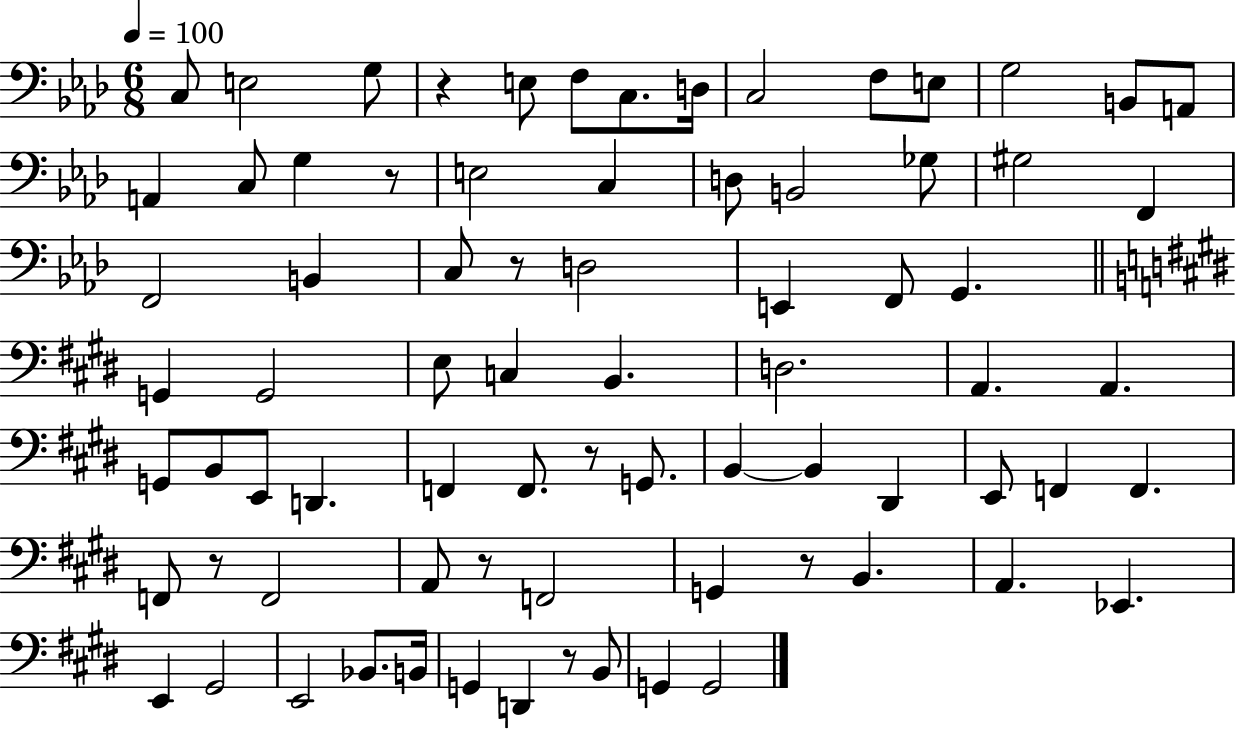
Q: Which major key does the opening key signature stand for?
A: Ab major